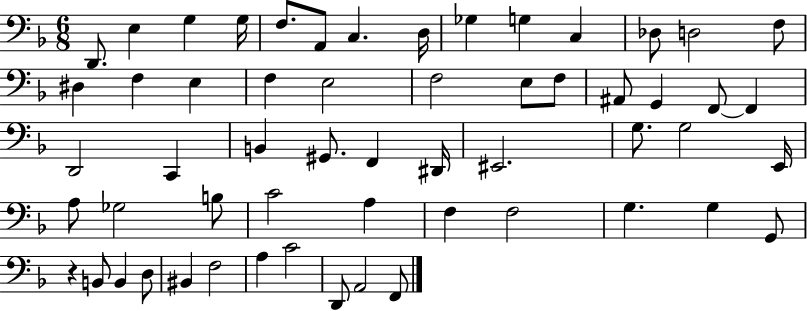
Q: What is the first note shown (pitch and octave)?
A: D2